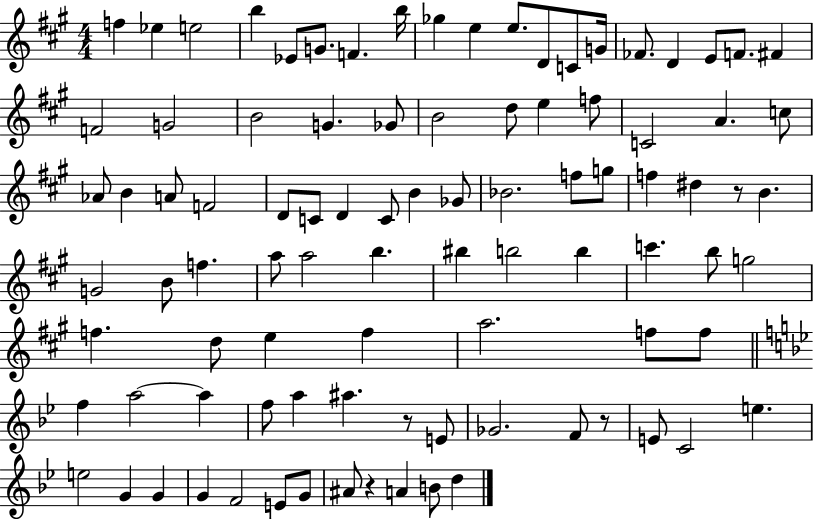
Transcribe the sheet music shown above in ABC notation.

X:1
T:
M:4/4
L:1/8
K:A
=f2 _e2 =e4 | b2 _E =G3/2 =F3 b/2 | _g2 e2 e3/2 D =C =G/2 | _F3/2 D2 E =F3/2 ^F2 |
=F4 =G4 | B4 =G3 _G | B4 d e2 =f | =C4 A3 =c |
_A B2 =A =F4 | D =C D2 =C B2 _G | _B6 =f =g | =f2 ^d2 z B3 |
=G4 B =f3 | a a4 b3 | ^b2 =b4 =b2 | =c'3 b =g4 |
=f3 d e2 =f2 | a6 =f =f ||
K:Bb
f2 a4- a2 | f a2 ^a3 z =E | _G6 F z | =E C4 =e3 |
=e4 G2 G2 | G2 F4 =E G | ^A z2 =A2 =B d2 |]